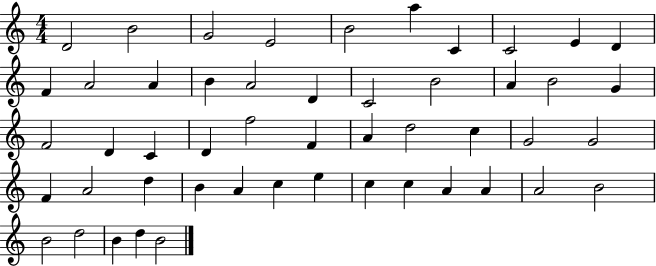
D4/h B4/h G4/h E4/h B4/h A5/q C4/q C4/h E4/q D4/q F4/q A4/h A4/q B4/q A4/h D4/q C4/h B4/h A4/q B4/h G4/q F4/h D4/q C4/q D4/q F5/h F4/q A4/q D5/h C5/q G4/h G4/h F4/q A4/h D5/q B4/q A4/q C5/q E5/q C5/q C5/q A4/q A4/q A4/h B4/h B4/h D5/h B4/q D5/q B4/h